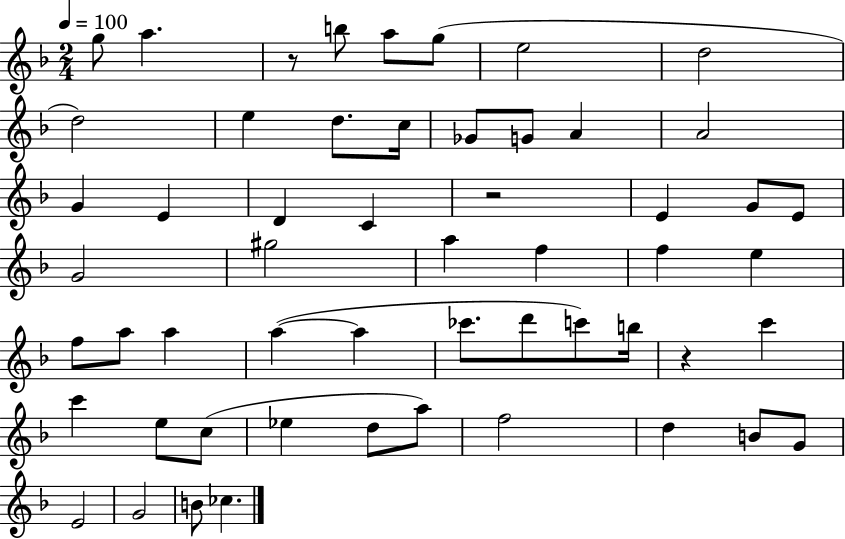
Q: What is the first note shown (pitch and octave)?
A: G5